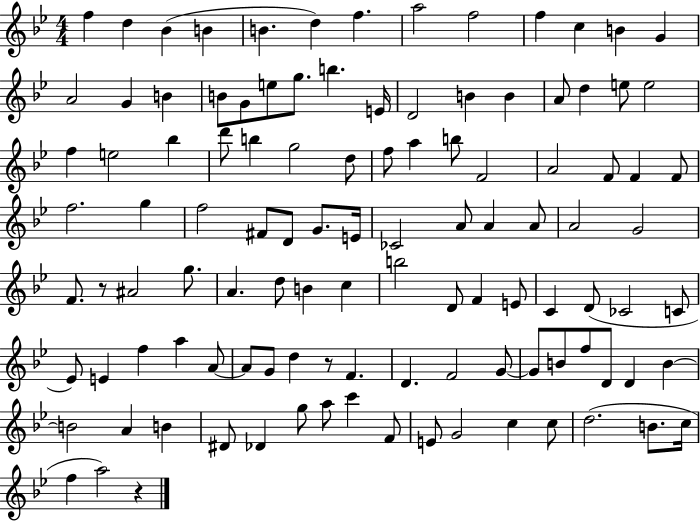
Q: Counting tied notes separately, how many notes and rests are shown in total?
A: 111